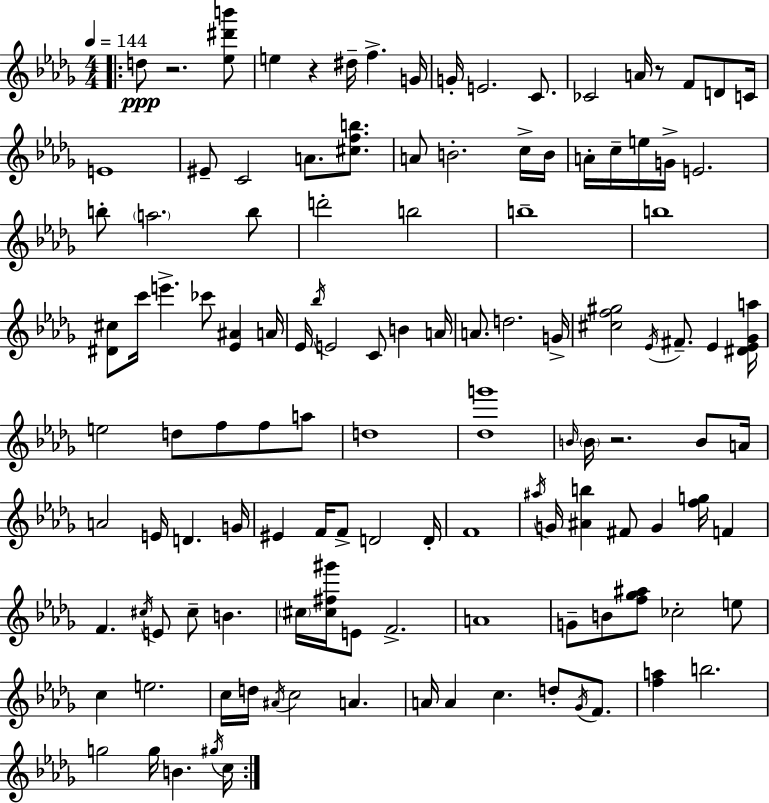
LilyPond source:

{
  \clef treble
  \numericTimeSignature
  \time 4/4
  \key bes \minor
  \tempo 4 = 144
  \repeat volta 2 { \bar ".|:" d''8\ppp r2. <ees'' dis''' b'''>8 | e''4 r4 dis''16-- f''4.-> g'16 | g'16-. e'2. c'8. | ces'2 a'16 r8 f'8 d'8 c'16 | \break e'1 | eis'8-- c'2 a'8. <cis'' f'' b''>8. | a'8 b'2.-. c''16-> b'16 | a'16-. c''16-- e''16 g'16-> e'2. | \break b''8-. \parenthesize a''2. b''8 | d'''2-. b''2 | b''1-- | b''1 | \break <dis' cis''>8 c'''16 e'''4.-> ces'''8 <ees' ais'>4 a'16 | ees'16 \acciaccatura { bes''16 } e'2 c'8 b'4 a'16 | a'8. d''2. g'16-> | <cis'' f'' gis''>2 \acciaccatura { ees'16 } fis'8.-- ees'4 <dis' ees' ges' a''>16 | \break e''2 d''8 f''8 f''8 a''8 | d''1 | <des'' g'''>1 | \grace { b'16 } \parenthesize b'16 r2. b'8 a'16 | \break a'2 e'16 d'4. g'16 | eis'4 f'16 f'8-> d'2 d'16-. | f'1 | \acciaccatura { ais''16 } g'16 <ais' b''>4 fis'8 g'4 <f'' g''>16 f'4 | \break f'4. \acciaccatura { cis''16 } e'8 cis''8-- b'4. | \parenthesize cis''16 <cis'' fis'' gis'''>16 e'8 f'2.-> | a'1 | g'8-- b'8 <f'' ges'' ais''>8 ces''2-. e''8 | \break c''4 e''2. | c''16 d''16 \acciaccatura { ais'16 } c''2 a'4. | a'16 a'4 c''4. d''8-. \acciaccatura { ges'16 } f'8. | <f'' a''>4 b''2. | \break g''2 g''16 b'4. \acciaccatura { gis''16 } c''16 | }
}